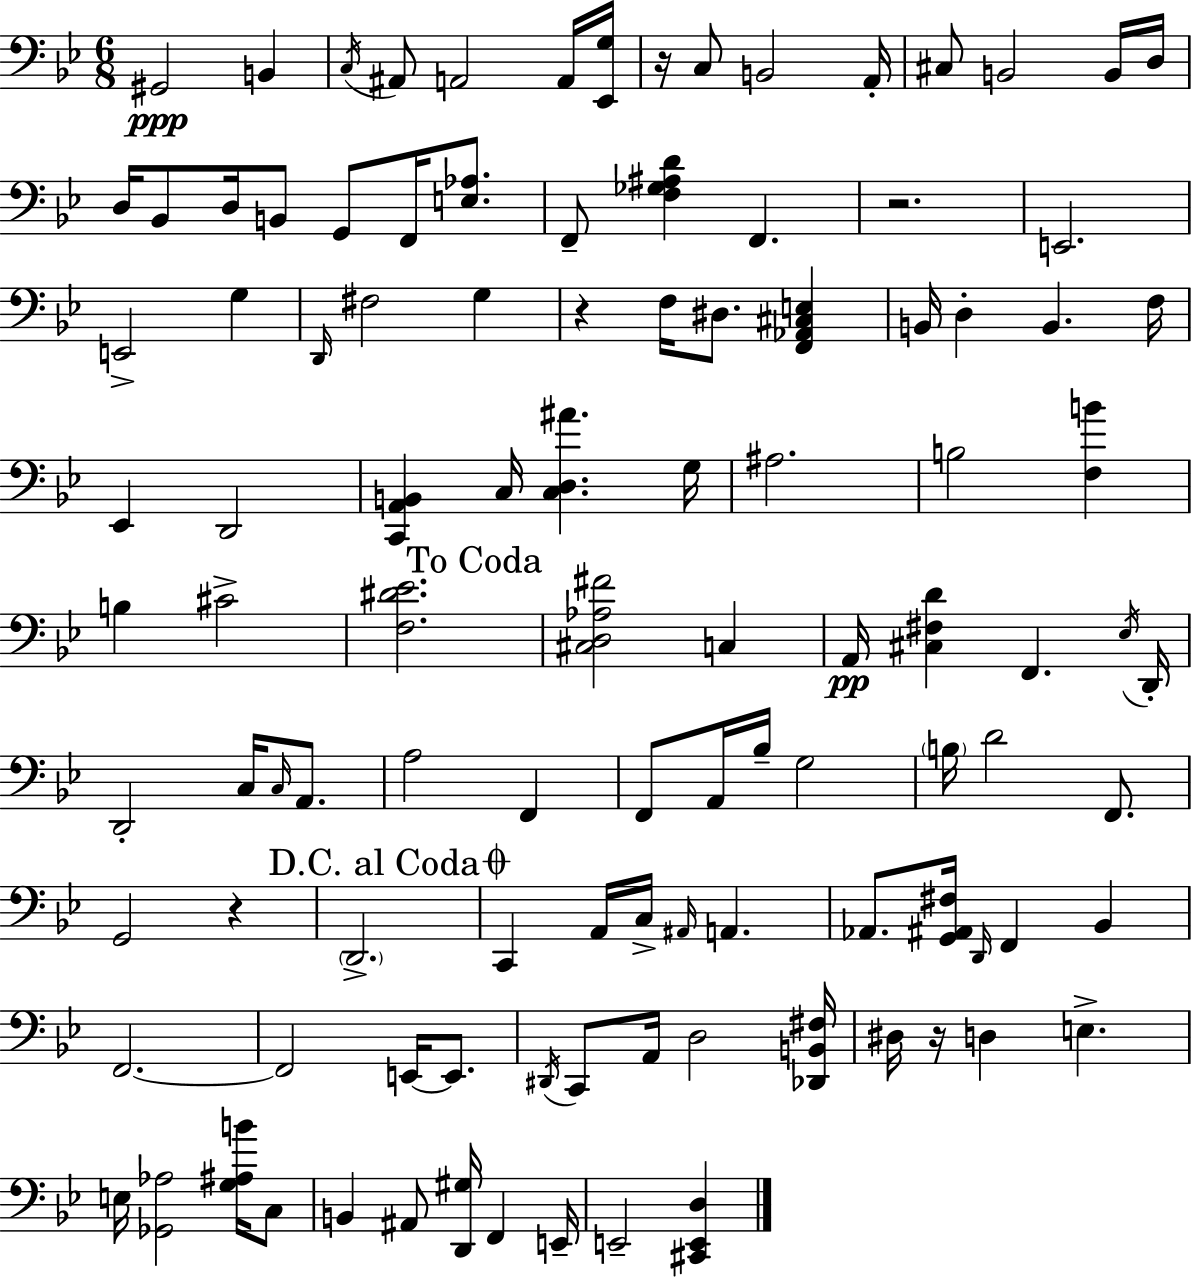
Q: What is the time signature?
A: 6/8